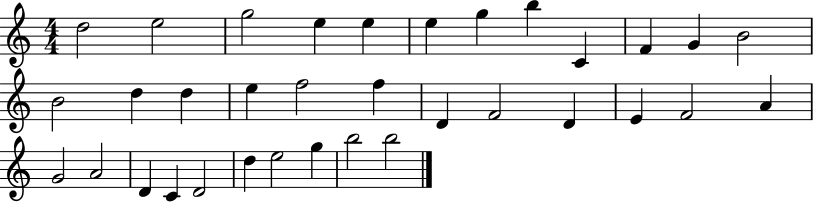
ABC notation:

X:1
T:
M:4/4
L:1/8
K:C
d4 e4 | g4 e2 e2 | e2 g2 b2 C2 | F2 G2 B4 |
B4 d2 d2 | e2 f4 f2 | D2 F4 D2 | E2 F4 A2 |
G4 A4 | D2 C2 D4 | d2 e4 g2 | b4 b4 |]